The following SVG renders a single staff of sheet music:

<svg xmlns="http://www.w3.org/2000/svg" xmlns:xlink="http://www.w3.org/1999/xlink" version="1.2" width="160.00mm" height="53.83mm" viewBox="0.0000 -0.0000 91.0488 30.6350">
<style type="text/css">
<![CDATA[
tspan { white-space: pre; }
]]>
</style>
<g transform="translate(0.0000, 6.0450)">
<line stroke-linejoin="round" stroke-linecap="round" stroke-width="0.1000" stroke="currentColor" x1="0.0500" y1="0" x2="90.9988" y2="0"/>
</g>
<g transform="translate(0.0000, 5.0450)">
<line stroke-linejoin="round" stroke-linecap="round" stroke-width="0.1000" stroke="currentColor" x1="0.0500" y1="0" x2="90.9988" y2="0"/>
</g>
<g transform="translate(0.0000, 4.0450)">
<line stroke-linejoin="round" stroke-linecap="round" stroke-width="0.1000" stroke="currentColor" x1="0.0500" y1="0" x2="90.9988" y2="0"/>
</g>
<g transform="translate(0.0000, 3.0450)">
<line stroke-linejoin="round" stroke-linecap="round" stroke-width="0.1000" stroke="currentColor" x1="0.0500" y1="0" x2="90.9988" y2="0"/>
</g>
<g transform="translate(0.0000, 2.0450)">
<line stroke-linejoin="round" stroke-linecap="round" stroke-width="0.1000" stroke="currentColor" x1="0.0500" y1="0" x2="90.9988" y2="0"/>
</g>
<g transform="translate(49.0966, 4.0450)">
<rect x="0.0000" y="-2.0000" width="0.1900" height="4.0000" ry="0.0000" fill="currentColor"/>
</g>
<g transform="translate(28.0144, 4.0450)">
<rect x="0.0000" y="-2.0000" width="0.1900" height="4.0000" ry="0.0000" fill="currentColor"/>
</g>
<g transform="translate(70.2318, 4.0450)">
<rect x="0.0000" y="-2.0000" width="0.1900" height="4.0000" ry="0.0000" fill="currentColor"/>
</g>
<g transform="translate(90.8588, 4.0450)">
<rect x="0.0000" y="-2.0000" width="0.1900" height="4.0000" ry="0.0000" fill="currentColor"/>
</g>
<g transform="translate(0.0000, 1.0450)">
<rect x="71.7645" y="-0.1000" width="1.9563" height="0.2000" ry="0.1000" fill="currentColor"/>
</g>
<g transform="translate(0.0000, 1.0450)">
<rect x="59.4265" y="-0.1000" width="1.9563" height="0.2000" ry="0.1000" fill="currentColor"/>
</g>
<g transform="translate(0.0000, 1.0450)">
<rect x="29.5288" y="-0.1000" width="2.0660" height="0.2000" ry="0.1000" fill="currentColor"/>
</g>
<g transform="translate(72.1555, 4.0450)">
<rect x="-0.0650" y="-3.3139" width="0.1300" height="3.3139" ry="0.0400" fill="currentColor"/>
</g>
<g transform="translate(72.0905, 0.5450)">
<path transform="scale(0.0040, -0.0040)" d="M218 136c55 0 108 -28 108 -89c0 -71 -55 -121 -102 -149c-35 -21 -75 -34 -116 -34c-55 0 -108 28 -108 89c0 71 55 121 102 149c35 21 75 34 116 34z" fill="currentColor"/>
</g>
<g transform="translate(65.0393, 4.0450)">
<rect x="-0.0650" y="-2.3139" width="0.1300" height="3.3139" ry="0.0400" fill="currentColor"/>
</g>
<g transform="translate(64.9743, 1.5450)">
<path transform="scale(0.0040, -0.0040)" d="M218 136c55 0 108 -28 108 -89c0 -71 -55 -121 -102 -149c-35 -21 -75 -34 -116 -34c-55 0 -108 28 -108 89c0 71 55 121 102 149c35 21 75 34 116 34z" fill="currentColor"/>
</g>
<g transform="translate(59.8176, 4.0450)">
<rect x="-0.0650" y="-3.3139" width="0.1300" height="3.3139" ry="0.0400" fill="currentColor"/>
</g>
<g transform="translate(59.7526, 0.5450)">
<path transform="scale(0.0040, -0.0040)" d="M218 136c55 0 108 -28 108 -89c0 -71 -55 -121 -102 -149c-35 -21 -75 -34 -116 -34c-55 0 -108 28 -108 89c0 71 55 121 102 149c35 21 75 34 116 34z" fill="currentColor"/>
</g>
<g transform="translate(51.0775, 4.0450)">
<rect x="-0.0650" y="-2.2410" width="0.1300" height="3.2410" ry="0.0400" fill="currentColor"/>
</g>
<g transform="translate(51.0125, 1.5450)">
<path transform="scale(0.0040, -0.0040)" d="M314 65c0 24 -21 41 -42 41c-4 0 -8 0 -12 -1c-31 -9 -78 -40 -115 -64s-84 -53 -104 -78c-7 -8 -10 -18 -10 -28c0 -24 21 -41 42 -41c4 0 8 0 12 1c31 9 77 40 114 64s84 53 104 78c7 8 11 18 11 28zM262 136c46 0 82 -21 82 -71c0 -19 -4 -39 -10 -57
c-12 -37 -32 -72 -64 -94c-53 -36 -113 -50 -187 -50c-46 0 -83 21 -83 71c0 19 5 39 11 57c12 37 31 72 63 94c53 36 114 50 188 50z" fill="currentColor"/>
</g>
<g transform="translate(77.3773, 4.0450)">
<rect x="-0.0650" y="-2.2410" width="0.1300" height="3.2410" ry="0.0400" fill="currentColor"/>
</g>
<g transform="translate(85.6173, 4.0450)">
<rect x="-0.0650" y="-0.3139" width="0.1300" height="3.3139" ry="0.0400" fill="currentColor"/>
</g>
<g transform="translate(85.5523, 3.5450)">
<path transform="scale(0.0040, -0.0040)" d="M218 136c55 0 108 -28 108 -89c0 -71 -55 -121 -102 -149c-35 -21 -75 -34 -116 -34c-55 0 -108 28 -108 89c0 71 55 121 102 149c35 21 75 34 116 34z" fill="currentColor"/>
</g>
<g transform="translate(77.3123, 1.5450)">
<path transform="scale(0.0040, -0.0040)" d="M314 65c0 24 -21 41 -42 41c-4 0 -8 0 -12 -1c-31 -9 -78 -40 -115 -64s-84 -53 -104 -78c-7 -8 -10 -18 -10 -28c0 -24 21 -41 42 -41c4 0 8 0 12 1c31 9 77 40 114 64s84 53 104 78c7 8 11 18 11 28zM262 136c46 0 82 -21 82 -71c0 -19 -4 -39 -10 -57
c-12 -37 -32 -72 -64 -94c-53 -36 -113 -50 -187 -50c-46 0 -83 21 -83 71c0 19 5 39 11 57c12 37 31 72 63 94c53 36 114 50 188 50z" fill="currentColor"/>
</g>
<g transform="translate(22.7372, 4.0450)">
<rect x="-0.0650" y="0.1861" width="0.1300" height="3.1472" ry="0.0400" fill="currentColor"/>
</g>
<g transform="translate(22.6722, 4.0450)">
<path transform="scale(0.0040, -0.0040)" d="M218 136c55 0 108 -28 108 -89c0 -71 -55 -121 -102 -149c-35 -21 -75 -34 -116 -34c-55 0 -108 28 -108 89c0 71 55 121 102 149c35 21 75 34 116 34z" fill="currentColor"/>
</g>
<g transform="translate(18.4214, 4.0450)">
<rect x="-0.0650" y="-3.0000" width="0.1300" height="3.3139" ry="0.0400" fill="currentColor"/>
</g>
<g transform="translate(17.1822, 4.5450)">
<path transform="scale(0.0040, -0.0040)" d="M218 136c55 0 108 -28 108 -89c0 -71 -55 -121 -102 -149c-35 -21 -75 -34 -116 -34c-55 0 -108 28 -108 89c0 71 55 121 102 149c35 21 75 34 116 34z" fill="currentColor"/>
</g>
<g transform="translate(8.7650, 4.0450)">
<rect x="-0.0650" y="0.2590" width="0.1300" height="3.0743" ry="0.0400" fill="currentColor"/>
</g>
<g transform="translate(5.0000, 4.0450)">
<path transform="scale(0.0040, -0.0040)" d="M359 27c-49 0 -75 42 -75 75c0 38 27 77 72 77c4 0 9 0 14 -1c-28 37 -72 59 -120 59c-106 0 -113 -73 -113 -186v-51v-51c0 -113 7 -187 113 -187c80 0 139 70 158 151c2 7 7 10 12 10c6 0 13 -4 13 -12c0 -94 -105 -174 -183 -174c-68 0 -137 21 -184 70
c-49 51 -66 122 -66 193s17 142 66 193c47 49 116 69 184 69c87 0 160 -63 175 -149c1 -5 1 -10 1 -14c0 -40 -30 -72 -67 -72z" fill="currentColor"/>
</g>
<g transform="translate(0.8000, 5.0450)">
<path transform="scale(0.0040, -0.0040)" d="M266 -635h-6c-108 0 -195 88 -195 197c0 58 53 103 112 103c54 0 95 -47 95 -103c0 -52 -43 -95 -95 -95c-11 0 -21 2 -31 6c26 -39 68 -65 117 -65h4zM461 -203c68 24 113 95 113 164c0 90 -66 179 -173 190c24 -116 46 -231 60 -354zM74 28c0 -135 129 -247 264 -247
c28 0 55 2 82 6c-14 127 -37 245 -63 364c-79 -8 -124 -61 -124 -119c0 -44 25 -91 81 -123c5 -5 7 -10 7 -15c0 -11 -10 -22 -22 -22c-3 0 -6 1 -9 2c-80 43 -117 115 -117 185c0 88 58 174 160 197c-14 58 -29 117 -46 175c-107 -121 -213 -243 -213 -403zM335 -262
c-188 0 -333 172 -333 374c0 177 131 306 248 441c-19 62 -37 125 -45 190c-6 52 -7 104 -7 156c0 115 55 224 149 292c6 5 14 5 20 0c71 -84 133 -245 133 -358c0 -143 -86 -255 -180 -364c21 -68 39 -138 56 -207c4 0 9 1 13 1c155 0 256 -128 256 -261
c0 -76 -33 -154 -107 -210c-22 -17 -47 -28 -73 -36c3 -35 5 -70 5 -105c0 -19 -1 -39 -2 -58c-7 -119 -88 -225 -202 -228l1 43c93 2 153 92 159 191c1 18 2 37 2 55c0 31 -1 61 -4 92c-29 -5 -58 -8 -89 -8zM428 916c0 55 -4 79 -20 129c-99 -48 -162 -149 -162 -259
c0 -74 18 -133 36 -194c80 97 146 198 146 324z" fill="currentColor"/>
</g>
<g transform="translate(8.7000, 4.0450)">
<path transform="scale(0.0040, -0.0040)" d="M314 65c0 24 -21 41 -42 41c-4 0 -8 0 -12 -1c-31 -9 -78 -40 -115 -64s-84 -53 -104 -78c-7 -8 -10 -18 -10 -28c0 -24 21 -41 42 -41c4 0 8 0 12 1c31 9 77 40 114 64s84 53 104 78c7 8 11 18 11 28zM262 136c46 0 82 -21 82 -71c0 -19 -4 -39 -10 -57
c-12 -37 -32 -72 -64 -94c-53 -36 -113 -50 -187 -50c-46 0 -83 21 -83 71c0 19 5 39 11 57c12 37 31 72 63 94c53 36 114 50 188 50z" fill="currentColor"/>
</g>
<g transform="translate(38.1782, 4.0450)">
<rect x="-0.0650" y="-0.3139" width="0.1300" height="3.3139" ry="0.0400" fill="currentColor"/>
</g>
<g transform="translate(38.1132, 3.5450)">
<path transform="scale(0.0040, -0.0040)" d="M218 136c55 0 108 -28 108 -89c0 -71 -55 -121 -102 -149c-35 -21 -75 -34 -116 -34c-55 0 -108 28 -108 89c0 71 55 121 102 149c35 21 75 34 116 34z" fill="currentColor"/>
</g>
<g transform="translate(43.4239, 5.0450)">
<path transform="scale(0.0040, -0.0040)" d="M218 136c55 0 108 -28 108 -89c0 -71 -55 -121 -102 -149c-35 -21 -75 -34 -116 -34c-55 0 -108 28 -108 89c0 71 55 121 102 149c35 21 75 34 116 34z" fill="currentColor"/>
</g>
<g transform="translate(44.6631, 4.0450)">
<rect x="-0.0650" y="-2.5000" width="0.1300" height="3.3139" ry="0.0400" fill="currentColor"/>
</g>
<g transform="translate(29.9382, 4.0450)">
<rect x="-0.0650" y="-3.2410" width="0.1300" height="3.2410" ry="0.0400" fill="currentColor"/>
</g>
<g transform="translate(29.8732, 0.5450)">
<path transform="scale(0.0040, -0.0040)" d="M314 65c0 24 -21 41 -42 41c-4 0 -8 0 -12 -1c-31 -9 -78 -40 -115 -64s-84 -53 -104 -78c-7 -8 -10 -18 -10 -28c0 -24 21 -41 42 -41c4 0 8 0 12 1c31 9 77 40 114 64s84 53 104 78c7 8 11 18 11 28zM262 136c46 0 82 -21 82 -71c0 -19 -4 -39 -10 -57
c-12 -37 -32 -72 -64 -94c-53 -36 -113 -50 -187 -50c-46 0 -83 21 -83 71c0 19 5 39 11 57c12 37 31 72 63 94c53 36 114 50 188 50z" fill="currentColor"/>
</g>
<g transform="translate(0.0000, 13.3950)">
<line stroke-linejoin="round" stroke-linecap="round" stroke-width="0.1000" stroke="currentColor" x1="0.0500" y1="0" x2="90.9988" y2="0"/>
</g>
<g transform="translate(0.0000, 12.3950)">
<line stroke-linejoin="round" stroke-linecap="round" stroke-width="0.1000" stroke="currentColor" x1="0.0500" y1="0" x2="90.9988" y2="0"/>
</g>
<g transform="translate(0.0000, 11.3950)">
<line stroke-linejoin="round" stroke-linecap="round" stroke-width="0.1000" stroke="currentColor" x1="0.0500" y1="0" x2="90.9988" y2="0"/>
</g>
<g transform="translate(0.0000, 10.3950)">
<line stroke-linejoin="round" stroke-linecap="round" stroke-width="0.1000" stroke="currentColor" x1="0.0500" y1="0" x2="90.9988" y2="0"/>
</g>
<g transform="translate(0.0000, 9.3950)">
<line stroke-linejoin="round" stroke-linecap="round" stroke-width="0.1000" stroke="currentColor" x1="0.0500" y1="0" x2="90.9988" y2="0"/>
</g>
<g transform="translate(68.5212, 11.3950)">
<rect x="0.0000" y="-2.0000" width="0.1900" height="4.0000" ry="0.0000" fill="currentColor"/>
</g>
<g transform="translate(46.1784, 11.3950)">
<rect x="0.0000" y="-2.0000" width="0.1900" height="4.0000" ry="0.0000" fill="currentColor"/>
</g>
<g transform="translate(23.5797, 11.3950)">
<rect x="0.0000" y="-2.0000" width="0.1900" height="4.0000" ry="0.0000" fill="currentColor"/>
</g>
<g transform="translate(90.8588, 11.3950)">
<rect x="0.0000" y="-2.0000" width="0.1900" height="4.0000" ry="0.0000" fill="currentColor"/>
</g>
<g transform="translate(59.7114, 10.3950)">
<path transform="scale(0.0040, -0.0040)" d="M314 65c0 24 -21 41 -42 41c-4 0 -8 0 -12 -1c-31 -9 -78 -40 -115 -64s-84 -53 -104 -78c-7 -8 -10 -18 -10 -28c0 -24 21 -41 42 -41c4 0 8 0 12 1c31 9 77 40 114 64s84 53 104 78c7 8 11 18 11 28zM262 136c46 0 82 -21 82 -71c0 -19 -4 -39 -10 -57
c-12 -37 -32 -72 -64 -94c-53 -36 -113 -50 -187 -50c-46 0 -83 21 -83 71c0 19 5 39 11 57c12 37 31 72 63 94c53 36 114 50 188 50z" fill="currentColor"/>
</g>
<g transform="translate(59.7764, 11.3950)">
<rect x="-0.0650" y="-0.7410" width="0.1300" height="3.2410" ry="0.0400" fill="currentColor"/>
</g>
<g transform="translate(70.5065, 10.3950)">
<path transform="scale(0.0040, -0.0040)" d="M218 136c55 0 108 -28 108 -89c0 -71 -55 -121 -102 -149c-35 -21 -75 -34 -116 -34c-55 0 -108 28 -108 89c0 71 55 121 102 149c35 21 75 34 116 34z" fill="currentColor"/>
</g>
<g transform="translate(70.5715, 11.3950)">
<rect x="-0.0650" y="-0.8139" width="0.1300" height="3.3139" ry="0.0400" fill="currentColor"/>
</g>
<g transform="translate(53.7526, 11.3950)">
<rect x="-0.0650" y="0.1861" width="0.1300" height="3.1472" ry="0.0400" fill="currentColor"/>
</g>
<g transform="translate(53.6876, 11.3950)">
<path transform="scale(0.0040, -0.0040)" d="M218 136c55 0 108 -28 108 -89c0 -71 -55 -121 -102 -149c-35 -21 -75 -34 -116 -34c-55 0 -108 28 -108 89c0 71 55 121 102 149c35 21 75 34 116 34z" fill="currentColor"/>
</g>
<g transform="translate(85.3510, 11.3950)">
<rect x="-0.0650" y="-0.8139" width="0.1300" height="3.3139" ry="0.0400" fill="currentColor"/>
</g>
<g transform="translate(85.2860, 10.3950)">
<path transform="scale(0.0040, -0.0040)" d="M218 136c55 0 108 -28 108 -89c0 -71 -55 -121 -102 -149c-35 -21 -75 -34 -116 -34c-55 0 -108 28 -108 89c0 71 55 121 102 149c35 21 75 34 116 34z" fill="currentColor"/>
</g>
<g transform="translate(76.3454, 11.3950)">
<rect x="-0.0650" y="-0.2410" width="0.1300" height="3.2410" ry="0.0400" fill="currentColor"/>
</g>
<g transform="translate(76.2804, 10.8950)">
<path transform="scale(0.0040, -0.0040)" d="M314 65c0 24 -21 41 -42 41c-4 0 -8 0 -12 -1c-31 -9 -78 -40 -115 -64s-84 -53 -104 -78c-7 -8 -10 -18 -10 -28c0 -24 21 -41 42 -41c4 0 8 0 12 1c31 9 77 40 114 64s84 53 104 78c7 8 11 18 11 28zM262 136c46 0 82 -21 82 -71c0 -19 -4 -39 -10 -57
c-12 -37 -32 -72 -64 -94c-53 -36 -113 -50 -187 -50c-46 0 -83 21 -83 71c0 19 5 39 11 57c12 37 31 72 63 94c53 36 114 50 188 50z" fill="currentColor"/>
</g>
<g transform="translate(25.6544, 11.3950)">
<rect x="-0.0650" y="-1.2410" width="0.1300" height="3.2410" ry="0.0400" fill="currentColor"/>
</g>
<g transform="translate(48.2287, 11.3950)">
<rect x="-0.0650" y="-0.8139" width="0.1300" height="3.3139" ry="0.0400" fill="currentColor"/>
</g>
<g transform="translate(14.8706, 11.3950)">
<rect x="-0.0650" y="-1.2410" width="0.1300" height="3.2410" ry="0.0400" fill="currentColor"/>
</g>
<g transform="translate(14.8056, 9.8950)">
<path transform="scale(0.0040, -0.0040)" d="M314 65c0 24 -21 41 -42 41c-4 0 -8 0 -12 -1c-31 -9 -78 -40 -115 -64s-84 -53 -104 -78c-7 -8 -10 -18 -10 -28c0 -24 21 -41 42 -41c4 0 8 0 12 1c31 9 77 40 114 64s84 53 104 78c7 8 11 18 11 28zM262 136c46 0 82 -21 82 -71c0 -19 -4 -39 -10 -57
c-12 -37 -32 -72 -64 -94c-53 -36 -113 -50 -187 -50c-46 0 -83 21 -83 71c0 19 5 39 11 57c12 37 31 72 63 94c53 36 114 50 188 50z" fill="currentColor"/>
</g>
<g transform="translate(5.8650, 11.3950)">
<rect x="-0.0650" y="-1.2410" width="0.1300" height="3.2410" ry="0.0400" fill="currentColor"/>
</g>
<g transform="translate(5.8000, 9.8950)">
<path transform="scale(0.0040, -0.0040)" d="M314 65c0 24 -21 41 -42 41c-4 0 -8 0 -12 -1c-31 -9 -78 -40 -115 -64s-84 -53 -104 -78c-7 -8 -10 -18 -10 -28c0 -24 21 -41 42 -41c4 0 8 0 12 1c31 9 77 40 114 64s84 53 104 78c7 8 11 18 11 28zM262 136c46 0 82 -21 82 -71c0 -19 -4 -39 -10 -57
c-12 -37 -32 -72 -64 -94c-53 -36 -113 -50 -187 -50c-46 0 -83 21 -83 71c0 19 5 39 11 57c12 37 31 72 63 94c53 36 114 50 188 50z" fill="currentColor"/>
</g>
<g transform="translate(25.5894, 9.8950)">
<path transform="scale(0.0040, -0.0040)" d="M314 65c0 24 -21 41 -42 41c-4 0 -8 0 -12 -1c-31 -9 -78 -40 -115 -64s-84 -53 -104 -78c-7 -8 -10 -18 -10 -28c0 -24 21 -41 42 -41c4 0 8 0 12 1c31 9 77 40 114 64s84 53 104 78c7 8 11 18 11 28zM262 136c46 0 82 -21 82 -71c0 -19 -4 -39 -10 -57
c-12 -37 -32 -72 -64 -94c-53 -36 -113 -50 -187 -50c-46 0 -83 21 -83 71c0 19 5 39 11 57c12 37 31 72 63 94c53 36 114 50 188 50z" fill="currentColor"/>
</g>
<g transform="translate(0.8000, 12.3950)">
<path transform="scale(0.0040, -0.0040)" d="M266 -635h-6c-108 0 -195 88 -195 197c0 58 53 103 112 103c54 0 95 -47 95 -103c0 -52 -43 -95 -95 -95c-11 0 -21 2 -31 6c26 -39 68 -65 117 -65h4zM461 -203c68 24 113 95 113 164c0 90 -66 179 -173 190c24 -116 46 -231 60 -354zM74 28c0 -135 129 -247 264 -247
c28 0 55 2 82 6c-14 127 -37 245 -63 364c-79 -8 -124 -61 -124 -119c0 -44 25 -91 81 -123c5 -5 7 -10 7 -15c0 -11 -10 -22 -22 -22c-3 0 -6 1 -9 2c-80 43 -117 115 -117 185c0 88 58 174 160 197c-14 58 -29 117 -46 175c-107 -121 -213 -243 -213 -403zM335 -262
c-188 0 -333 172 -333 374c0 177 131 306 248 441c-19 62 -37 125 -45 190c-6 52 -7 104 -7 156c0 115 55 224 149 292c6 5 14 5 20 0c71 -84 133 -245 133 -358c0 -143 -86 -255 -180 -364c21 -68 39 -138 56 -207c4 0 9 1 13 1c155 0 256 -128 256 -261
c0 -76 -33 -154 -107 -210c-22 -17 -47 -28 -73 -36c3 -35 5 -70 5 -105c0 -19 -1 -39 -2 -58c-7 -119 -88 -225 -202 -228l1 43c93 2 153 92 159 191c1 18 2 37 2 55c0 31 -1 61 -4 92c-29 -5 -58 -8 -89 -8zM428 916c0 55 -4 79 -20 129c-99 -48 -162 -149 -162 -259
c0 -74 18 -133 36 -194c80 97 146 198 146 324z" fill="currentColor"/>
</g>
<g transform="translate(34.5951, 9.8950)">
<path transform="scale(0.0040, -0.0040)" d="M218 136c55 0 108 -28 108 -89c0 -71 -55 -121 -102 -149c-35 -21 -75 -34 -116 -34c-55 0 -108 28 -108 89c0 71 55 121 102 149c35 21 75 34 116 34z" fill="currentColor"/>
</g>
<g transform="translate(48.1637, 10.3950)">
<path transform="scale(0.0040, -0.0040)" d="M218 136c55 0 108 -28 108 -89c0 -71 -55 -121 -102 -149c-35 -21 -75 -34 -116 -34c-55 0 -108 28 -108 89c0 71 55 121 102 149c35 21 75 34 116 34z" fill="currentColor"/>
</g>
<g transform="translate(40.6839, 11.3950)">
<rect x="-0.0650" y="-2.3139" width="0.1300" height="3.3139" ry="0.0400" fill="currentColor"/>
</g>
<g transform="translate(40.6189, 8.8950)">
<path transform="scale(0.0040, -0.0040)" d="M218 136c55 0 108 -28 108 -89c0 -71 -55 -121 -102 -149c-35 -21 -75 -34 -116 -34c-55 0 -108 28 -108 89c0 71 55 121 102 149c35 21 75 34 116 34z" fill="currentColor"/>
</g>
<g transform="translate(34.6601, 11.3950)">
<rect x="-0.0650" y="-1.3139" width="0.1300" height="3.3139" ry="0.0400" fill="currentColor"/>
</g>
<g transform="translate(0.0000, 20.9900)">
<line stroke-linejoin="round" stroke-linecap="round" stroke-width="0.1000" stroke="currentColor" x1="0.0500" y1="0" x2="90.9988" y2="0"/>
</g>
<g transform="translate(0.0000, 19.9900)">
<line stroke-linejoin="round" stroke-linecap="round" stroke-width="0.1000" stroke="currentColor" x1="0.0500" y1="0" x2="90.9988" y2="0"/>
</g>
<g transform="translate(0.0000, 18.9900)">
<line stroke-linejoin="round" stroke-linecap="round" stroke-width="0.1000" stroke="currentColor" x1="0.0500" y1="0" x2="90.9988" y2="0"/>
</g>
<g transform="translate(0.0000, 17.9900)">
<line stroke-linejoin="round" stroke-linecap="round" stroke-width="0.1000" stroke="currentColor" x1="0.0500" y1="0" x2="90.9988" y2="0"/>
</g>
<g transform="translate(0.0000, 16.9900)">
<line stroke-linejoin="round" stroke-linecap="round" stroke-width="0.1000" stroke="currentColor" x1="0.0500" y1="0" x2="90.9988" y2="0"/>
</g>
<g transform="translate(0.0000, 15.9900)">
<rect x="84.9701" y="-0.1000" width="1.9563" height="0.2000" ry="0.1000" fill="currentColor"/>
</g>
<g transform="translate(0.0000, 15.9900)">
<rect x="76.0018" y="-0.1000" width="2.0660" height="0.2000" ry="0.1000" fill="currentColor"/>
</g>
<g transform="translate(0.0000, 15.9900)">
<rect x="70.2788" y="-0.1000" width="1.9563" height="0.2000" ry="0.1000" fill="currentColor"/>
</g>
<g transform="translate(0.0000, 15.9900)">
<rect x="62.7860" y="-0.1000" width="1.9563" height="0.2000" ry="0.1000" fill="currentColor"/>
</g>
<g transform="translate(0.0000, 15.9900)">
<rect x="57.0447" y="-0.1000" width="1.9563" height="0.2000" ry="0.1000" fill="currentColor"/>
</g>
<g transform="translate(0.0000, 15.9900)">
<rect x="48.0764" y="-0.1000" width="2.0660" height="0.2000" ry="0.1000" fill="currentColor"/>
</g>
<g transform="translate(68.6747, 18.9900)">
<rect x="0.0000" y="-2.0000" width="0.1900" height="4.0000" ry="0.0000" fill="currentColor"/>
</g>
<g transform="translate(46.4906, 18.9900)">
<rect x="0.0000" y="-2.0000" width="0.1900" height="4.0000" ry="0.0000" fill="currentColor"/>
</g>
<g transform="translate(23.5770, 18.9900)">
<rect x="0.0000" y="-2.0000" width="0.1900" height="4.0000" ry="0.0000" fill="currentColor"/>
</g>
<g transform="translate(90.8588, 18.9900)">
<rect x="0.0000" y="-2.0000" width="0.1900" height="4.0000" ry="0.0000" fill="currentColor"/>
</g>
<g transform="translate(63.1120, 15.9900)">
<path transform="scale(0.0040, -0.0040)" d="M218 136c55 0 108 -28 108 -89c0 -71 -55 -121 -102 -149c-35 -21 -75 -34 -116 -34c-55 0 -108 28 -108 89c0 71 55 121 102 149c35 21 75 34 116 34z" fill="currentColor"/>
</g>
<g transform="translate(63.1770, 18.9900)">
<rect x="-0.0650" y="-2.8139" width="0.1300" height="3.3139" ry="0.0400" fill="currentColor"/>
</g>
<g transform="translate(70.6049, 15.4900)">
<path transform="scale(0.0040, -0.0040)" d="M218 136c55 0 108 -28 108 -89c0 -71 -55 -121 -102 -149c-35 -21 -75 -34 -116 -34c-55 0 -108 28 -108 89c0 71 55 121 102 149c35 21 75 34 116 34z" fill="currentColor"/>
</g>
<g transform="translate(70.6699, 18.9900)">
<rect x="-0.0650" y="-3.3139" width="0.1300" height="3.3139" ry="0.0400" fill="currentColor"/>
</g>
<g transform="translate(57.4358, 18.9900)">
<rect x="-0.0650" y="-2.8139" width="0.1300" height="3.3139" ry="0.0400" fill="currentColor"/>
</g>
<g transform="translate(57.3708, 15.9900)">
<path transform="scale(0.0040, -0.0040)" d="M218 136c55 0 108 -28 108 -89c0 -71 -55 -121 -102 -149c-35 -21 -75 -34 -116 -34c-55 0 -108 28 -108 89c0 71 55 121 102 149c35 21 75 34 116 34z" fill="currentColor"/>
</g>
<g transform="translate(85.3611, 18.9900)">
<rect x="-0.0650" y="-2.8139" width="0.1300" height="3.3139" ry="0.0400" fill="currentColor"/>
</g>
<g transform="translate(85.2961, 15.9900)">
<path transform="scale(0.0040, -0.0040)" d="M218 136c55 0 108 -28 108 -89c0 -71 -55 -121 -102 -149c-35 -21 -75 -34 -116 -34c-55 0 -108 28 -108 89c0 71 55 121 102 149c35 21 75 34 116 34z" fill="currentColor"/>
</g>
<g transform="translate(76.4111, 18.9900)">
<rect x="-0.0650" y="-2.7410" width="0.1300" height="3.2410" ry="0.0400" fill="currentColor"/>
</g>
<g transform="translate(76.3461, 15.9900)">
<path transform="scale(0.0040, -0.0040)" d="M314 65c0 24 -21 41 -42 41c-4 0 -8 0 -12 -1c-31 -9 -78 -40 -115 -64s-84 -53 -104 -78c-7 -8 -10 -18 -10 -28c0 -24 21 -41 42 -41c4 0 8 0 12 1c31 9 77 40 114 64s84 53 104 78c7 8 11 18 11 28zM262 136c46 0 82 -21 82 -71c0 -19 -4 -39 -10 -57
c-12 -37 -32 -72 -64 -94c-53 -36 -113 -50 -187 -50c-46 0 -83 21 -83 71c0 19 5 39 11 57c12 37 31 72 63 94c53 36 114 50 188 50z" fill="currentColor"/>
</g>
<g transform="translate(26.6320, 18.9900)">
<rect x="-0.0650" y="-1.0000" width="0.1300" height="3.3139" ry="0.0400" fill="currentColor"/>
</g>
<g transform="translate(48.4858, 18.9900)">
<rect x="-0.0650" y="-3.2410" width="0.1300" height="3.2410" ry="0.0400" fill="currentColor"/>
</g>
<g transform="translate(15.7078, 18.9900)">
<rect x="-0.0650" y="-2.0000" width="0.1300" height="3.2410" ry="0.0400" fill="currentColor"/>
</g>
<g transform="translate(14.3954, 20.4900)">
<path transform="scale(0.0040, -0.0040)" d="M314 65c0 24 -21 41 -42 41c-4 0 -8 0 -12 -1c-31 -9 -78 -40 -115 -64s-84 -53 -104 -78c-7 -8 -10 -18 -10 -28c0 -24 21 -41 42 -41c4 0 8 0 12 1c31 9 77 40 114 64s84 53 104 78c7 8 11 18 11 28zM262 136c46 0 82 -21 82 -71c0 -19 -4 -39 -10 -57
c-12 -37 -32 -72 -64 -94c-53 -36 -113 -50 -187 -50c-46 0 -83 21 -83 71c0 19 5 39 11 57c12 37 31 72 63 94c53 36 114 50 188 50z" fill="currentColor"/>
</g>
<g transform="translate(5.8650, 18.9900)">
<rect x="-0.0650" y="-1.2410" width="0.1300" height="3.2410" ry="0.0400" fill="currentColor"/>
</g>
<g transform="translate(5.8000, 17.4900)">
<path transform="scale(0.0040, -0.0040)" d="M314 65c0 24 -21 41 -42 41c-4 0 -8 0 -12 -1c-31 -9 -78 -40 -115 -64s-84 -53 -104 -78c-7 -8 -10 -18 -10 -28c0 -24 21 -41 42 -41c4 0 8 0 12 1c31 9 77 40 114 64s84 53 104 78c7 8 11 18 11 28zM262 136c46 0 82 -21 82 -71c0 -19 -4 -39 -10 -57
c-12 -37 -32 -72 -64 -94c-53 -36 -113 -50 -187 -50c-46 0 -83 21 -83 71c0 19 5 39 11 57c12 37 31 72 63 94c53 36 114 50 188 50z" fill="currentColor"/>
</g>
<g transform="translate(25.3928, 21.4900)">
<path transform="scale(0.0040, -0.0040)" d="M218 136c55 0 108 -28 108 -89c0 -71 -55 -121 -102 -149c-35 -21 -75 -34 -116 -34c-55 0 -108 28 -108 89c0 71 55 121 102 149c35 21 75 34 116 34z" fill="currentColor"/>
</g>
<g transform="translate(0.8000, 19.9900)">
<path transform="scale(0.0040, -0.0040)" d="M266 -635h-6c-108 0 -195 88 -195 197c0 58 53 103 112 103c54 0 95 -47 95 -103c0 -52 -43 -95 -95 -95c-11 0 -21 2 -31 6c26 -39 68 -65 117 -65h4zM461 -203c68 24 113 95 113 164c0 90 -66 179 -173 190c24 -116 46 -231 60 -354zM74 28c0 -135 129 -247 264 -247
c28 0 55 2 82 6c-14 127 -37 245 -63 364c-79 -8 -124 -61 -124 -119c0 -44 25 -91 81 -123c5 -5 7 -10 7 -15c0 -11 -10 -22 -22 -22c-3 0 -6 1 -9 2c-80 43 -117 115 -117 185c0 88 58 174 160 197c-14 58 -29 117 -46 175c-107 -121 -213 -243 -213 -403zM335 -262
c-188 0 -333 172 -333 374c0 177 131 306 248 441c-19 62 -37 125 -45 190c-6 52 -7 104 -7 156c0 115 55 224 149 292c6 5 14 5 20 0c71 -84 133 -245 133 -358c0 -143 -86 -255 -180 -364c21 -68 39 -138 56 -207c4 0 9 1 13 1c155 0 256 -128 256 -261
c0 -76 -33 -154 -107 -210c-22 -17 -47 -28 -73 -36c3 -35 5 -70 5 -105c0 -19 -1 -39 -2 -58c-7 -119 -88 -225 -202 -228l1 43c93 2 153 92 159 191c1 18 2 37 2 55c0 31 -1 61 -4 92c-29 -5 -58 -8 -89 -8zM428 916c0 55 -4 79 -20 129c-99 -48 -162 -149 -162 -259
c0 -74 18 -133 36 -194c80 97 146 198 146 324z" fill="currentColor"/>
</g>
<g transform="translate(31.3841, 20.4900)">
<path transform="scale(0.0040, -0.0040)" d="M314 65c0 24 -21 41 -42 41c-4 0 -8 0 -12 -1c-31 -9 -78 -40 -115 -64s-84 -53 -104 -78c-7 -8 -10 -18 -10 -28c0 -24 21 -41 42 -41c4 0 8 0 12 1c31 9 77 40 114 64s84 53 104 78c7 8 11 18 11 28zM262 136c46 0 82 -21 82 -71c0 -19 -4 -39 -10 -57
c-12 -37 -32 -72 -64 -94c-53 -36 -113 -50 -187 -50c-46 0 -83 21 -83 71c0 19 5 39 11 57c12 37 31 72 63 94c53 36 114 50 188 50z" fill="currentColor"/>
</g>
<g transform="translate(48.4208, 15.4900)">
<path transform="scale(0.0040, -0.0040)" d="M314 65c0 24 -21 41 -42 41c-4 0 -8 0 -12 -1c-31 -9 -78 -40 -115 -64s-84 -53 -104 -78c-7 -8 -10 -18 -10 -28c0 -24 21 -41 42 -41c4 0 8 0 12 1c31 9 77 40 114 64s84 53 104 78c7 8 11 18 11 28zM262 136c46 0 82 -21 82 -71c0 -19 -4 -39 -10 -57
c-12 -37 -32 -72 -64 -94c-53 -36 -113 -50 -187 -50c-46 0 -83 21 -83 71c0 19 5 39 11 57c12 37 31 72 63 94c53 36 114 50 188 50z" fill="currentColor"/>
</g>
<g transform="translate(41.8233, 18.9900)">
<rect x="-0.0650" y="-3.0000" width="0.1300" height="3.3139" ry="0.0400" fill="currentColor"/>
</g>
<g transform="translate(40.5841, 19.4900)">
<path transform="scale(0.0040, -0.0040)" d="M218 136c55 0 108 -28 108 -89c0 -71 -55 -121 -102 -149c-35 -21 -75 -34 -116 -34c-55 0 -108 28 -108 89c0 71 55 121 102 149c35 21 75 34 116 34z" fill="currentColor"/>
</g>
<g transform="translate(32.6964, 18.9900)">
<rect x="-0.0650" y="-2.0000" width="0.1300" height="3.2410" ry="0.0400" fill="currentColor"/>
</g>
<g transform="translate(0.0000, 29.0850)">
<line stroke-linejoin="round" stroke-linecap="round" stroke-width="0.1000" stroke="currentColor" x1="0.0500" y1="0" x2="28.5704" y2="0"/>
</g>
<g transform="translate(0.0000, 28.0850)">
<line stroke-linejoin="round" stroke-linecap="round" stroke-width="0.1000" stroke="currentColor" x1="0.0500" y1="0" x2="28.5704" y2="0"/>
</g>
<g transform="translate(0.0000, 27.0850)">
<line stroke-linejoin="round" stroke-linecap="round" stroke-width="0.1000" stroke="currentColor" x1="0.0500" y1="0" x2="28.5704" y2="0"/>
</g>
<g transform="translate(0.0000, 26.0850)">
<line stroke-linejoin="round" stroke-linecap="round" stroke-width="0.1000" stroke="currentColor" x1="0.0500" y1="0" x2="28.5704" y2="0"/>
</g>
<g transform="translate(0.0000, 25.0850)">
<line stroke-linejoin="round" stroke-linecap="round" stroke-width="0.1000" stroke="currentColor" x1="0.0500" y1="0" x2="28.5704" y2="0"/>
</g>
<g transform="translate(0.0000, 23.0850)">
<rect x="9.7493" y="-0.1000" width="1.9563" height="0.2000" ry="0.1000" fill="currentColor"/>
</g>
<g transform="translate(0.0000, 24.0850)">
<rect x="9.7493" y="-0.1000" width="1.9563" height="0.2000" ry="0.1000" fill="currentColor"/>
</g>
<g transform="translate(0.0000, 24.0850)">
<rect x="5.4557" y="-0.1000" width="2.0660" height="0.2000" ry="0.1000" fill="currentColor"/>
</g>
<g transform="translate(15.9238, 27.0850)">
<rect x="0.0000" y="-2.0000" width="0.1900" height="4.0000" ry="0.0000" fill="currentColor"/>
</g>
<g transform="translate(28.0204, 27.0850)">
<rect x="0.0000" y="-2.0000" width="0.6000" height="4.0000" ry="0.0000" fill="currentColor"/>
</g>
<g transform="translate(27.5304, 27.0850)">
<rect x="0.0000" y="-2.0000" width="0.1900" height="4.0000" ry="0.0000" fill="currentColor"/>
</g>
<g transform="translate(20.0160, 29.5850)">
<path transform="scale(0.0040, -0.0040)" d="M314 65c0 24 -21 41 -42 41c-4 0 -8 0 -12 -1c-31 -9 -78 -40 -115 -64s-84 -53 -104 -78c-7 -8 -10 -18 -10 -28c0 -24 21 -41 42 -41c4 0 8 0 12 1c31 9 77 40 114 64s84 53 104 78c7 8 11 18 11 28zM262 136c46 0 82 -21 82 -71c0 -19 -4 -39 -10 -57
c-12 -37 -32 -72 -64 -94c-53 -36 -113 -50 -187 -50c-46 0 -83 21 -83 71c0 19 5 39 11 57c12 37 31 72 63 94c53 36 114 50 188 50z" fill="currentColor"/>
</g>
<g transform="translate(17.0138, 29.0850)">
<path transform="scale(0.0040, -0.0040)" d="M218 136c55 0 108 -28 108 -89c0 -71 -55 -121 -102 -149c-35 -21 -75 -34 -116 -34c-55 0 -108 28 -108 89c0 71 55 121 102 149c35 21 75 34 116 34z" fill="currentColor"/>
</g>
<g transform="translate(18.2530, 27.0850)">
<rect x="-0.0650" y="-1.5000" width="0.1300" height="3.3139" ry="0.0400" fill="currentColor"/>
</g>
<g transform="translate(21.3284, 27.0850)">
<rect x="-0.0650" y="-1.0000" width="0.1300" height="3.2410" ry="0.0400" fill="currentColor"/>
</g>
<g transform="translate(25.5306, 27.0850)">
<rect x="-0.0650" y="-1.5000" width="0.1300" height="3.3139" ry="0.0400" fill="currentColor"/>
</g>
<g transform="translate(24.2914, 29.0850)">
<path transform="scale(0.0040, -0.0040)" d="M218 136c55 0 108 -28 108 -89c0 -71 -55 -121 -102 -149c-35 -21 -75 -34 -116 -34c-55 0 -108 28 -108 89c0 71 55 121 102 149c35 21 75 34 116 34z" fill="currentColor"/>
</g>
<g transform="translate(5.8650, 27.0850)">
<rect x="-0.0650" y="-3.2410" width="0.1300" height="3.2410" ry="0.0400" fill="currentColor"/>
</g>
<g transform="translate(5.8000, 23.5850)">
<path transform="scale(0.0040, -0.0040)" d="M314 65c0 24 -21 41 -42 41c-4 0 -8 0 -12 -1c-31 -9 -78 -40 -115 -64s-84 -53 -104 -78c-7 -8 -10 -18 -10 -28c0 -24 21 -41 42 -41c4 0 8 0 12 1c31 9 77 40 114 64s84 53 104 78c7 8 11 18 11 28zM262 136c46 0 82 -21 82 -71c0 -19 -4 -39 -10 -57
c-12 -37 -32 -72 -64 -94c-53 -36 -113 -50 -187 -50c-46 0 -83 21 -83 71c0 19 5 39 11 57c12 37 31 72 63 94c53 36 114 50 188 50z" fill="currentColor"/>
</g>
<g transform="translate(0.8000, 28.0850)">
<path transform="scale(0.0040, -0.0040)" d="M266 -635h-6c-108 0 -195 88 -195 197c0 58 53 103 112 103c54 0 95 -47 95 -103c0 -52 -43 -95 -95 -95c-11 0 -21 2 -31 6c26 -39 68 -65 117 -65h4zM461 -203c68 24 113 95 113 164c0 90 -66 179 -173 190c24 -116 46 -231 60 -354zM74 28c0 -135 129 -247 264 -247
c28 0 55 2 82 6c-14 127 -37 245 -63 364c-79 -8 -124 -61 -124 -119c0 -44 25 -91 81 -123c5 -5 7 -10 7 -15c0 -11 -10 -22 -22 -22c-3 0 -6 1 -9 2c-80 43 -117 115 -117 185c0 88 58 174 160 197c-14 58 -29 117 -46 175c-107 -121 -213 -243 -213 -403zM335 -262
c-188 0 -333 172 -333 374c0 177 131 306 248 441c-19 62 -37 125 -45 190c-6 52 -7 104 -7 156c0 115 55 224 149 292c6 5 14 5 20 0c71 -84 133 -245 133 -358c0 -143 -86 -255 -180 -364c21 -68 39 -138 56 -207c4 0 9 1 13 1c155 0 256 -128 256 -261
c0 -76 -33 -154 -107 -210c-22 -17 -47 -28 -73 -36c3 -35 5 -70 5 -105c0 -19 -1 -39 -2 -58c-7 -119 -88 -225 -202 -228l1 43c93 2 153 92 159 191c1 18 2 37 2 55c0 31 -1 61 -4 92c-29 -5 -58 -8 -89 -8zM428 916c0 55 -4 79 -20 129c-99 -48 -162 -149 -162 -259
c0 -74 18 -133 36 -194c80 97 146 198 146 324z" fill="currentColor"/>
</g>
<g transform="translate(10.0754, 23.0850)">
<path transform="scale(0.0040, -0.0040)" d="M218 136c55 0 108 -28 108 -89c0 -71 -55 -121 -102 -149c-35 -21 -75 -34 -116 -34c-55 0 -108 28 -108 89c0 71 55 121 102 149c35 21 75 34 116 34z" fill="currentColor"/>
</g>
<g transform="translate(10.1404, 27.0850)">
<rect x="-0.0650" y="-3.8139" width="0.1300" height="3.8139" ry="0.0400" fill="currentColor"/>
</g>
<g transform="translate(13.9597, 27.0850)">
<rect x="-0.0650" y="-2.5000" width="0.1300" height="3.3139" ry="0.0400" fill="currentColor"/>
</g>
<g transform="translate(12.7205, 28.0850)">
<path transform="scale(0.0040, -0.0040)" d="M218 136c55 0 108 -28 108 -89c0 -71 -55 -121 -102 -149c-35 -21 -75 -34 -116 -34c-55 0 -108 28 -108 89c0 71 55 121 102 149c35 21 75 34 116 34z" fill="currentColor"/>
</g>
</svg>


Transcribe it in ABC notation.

X:1
T:
M:C
L:1/8
K:C
B4 A2 B2 | b4 c2 G2 | g4 b2 g2 | b2 g4 c2 |
e4 e4 | e4 e2 g2 | d2 B2 d4 | d2 c4 d2 |
e4 F4 | D2 F4 A2 | b4 a2 a2 | b2 a4 a2 |
b4 c'2 G2 | E2 D4 E2 |]